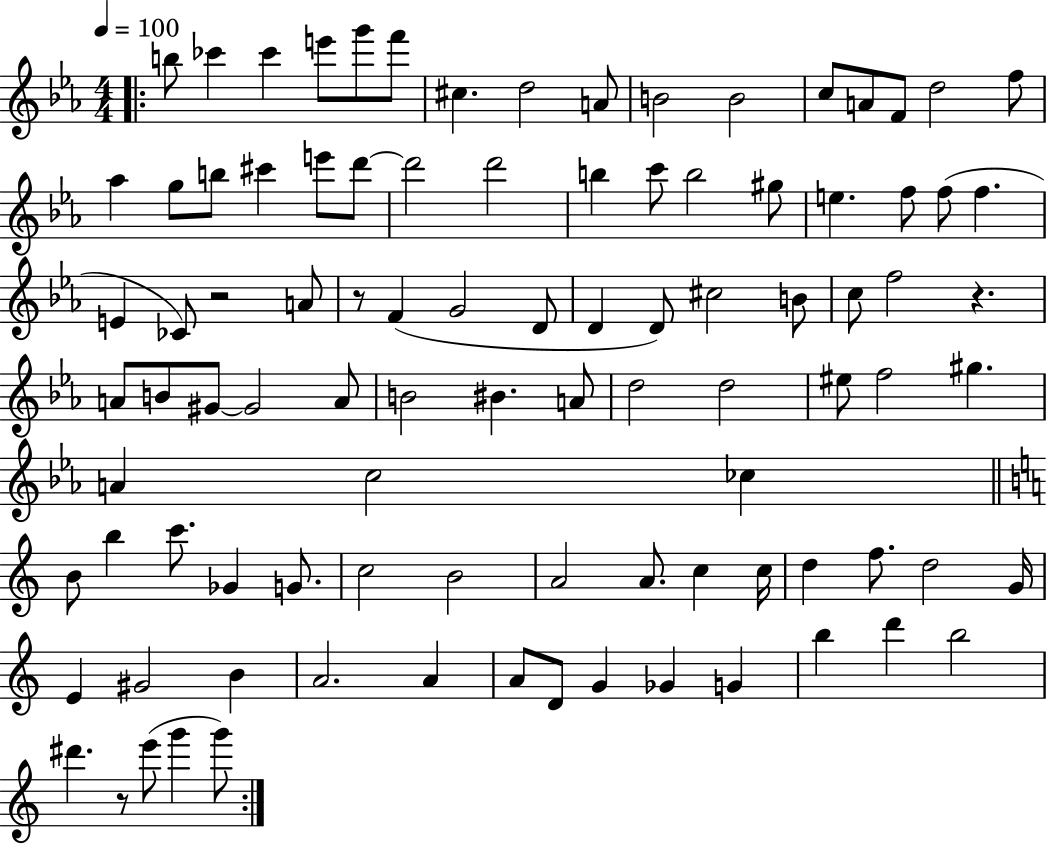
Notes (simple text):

B5/e Cb6/q Cb6/q E6/e G6/e F6/e C#5/q. D5/h A4/e B4/h B4/h C5/e A4/e F4/e D5/h F5/e Ab5/q G5/e B5/e C#6/q E6/e D6/e D6/h D6/h B5/q C6/e B5/h G#5/e E5/q. F5/e F5/e F5/q. E4/q Cb4/e R/h A4/e R/e F4/q G4/h D4/e D4/q D4/e C#5/h B4/e C5/e F5/h R/q. A4/e B4/e G#4/e G#4/h A4/e B4/h B#4/q. A4/e D5/h D5/h E#5/e F5/h G#5/q. A4/q C5/h Cb5/q B4/e B5/q C6/e. Gb4/q G4/e. C5/h B4/h A4/h A4/e. C5/q C5/s D5/q F5/e. D5/h G4/s E4/q G#4/h B4/q A4/h. A4/q A4/e D4/e G4/q Gb4/q G4/q B5/q D6/q B5/h D#6/q. R/e E6/e G6/q G6/e